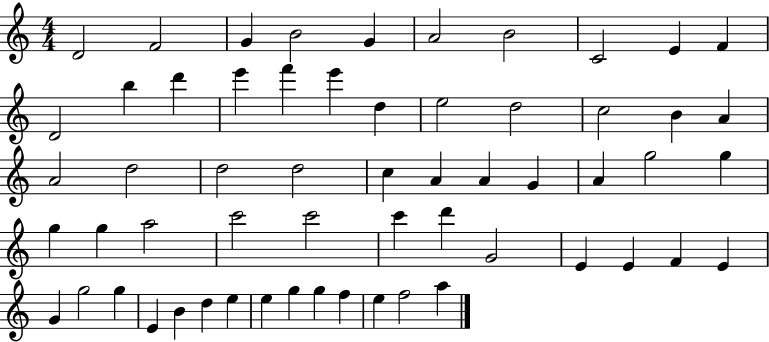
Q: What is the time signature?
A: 4/4